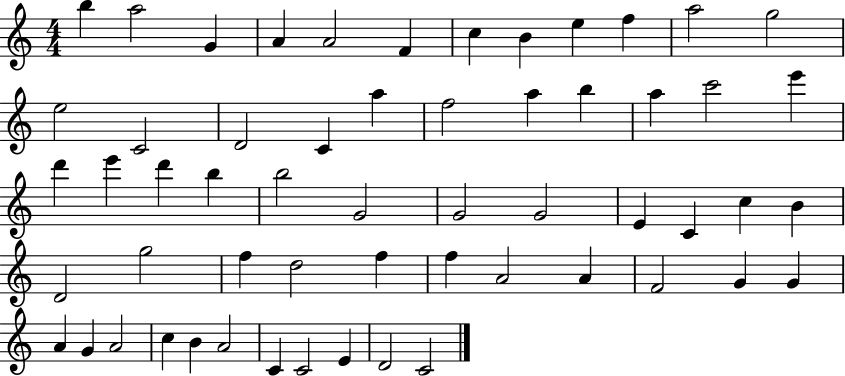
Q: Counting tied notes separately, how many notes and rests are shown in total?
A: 57